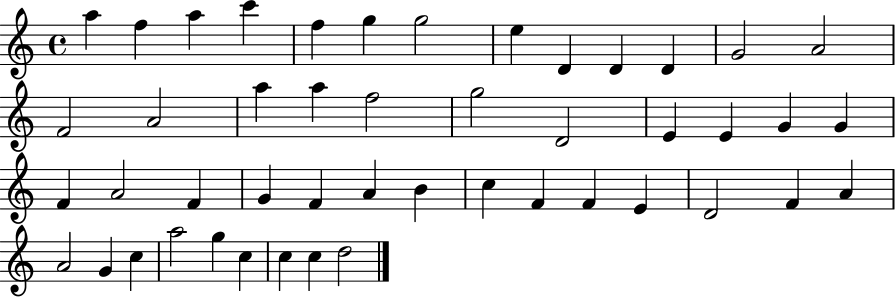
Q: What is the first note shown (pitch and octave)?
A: A5